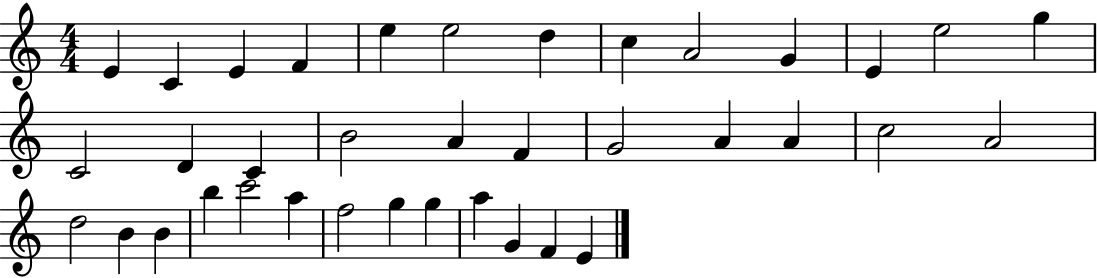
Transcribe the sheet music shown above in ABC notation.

X:1
T:
M:4/4
L:1/8
K:C
E2 C2 E2 F2 | e2 e4 d2 | c2 A4 G2 | E2 e4 g2 |
C4 D2 C2 | B4 A2 F2 | G4 A2 A2 | c4 A4 |
d4 B2 B2 | b2 c'4 a2 | f4 g2 g2 | a2 G2 F2 E2 |]